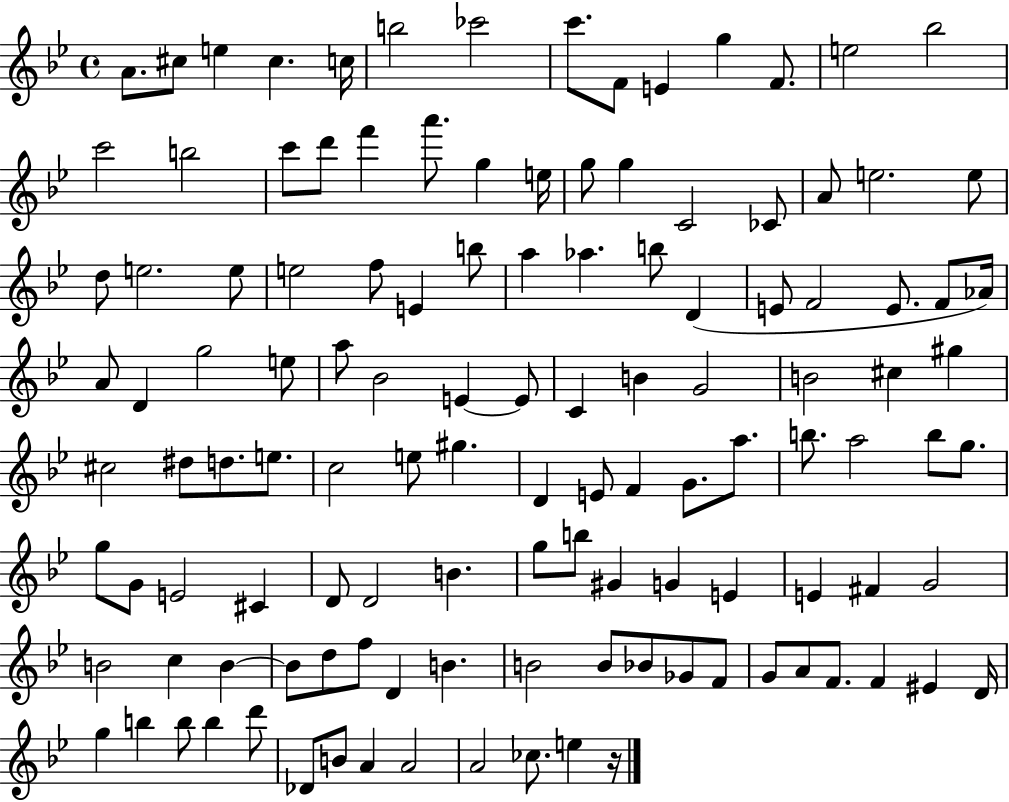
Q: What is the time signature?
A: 4/4